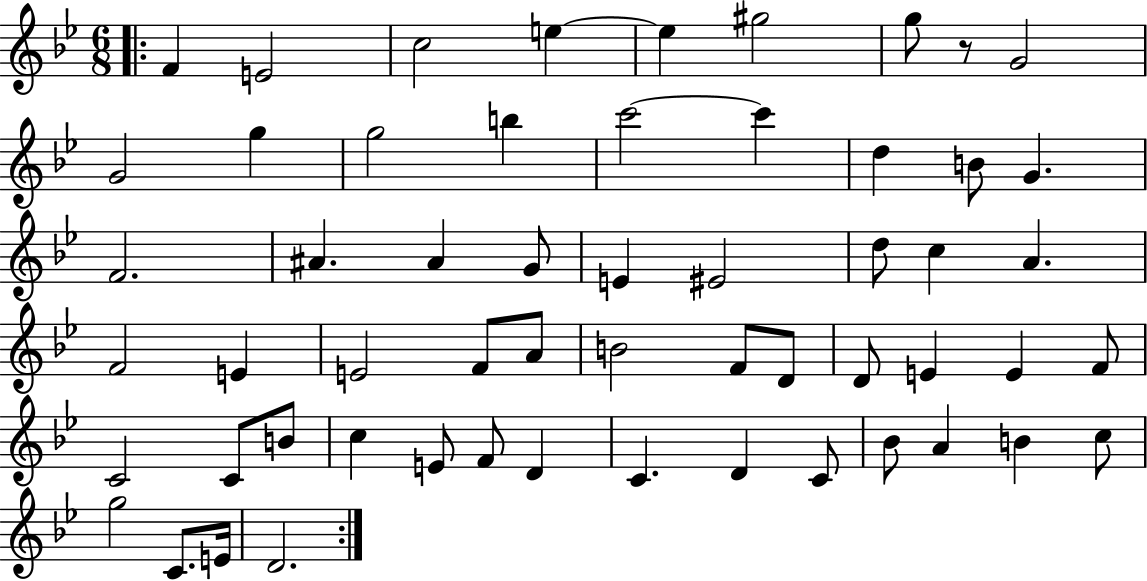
F4/q E4/h C5/h E5/q E5/q G#5/h G5/e R/e G4/h G4/h G5/q G5/h B5/q C6/h C6/q D5/q B4/e G4/q. F4/h. A#4/q. A#4/q G4/e E4/q E#4/h D5/e C5/q A4/q. F4/h E4/q E4/h F4/e A4/e B4/h F4/e D4/e D4/e E4/q E4/q F4/e C4/h C4/e B4/e C5/q E4/e F4/e D4/q C4/q. D4/q C4/e Bb4/e A4/q B4/q C5/e G5/h C4/e. E4/s D4/h.